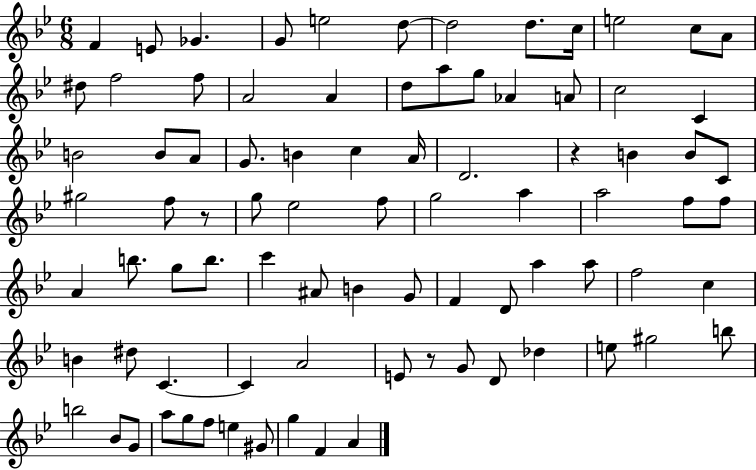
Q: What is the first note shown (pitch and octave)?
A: F4